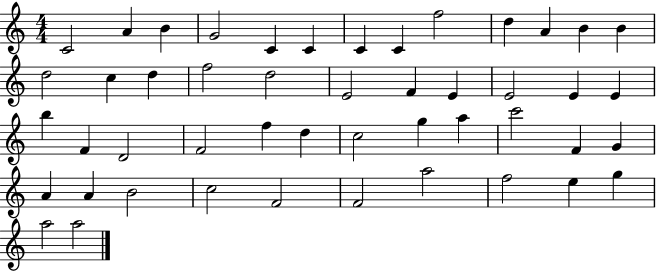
{
  \clef treble
  \numericTimeSignature
  \time 4/4
  \key c \major
  c'2 a'4 b'4 | g'2 c'4 c'4 | c'4 c'4 f''2 | d''4 a'4 b'4 b'4 | \break d''2 c''4 d''4 | f''2 d''2 | e'2 f'4 e'4 | e'2 e'4 e'4 | \break b''4 f'4 d'2 | f'2 f''4 d''4 | c''2 g''4 a''4 | c'''2 f'4 g'4 | \break a'4 a'4 b'2 | c''2 f'2 | f'2 a''2 | f''2 e''4 g''4 | \break a''2 a''2 | \bar "|."
}